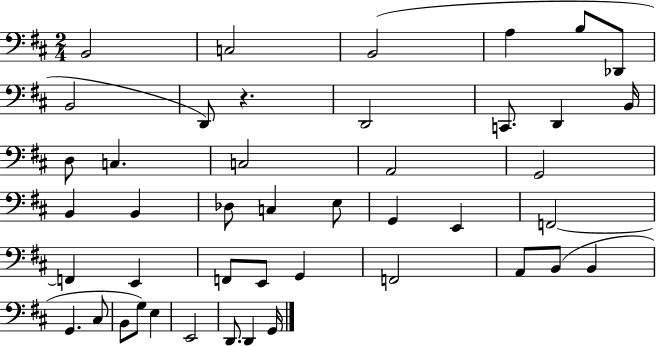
{
  \clef bass
  \numericTimeSignature
  \time 2/4
  \key d \major
  b,2 | c2 | b,2( | a4 b8 des,8 | \break b,2 | d,8) r4. | d,2 | c,8. d,4 b,16 | \break d8 c4. | c2 | a,2 | g,2 | \break b,4 b,4 | des8 c4 e8 | g,4 e,4 | f,2~ | \break f,4 e,4 | f,8 e,8 g,4 | f,2 | a,8 b,8( b,4 | \break g,4. cis8 | b,8 g8) e4 | e,2 | d,8. d,4 g,16 | \break \bar "|."
}